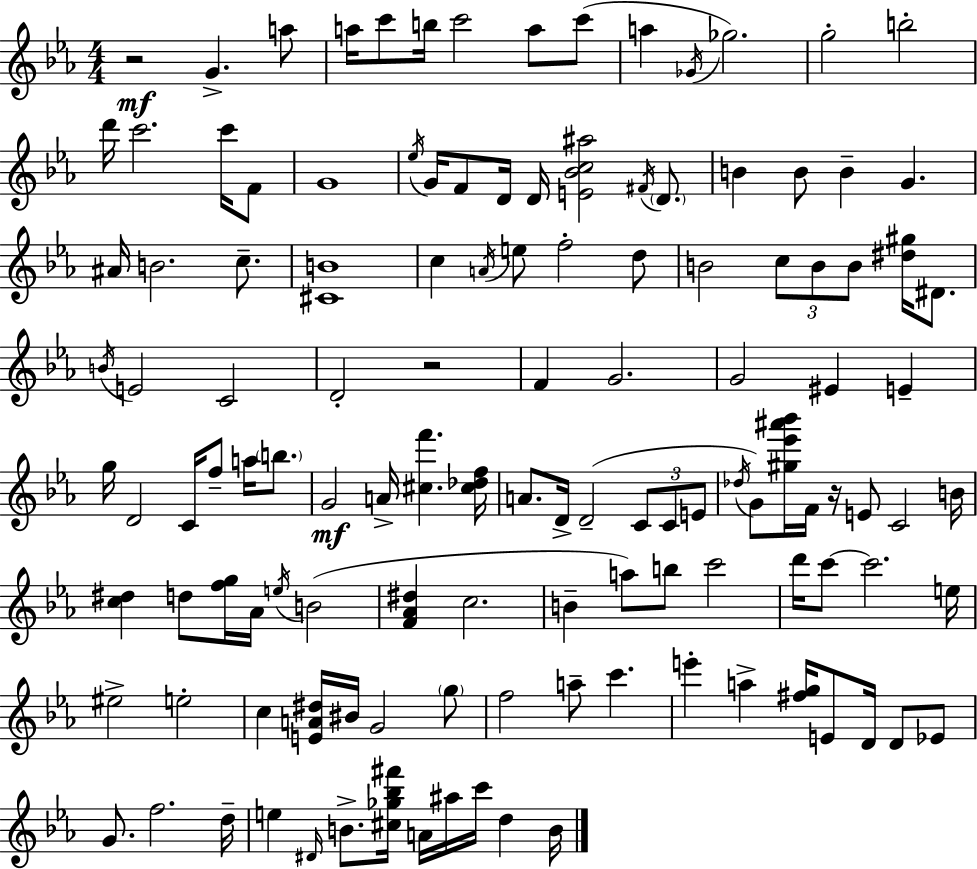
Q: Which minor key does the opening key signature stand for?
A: C minor